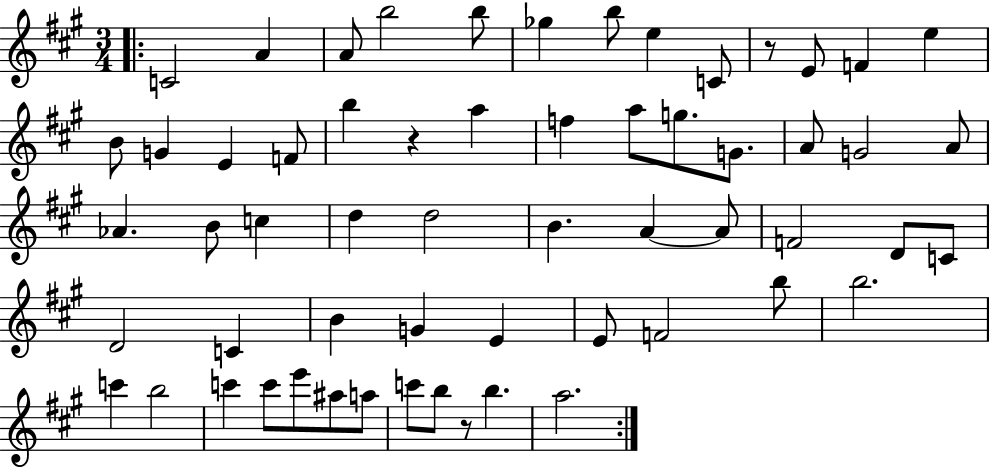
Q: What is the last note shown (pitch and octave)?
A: A5